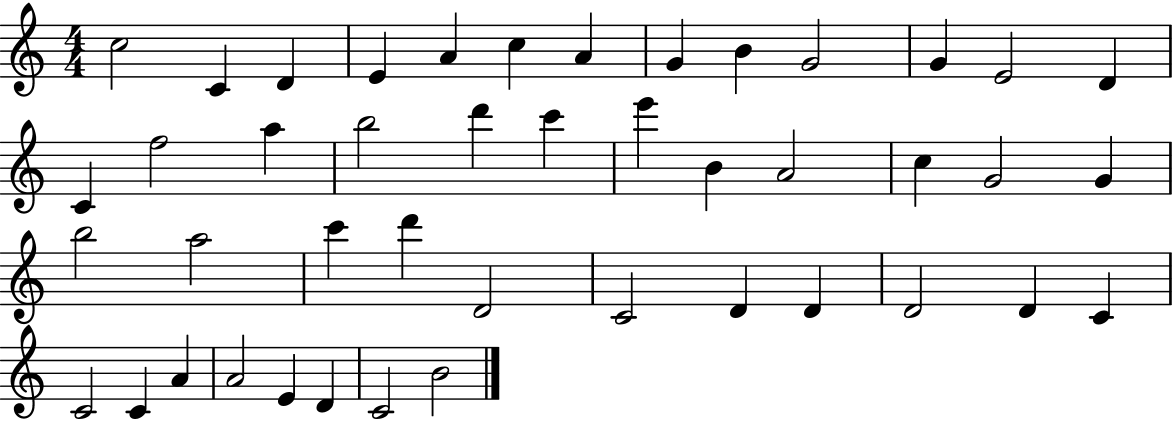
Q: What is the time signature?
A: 4/4